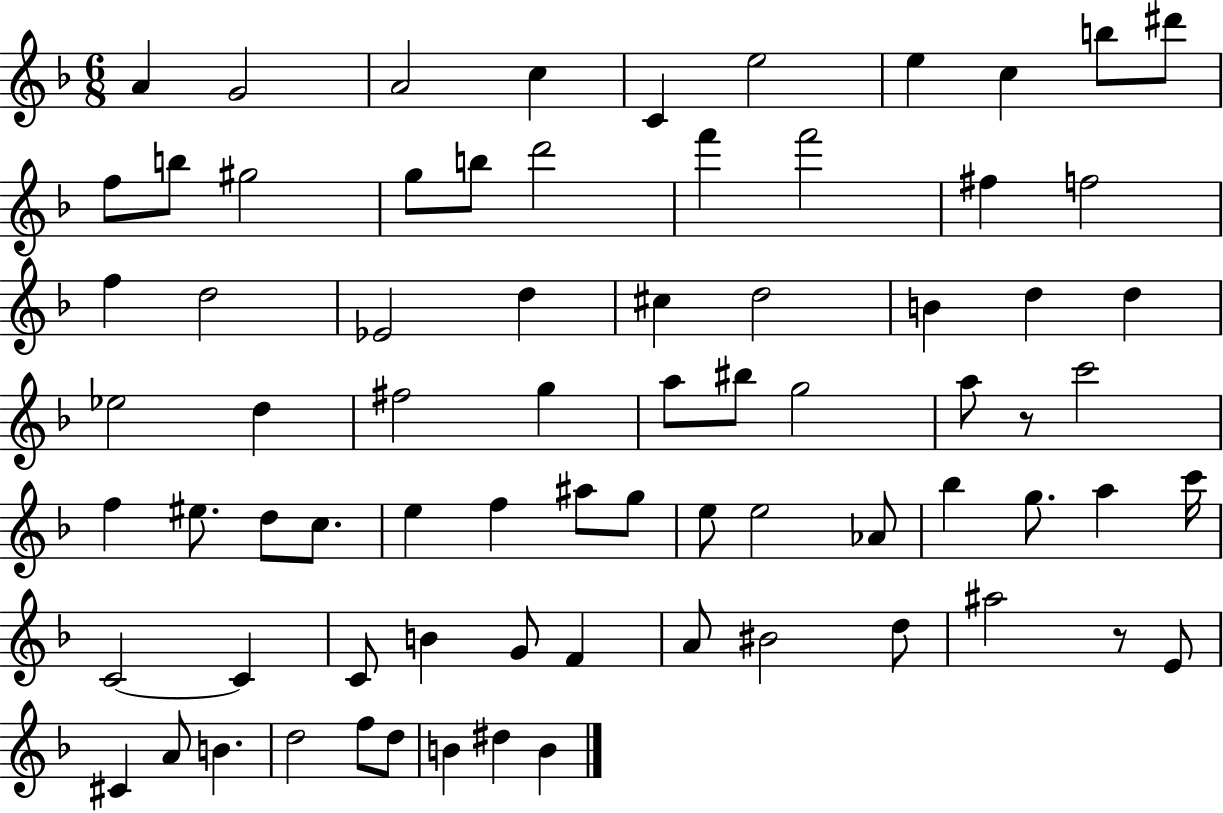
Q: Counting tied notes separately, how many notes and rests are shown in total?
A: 75